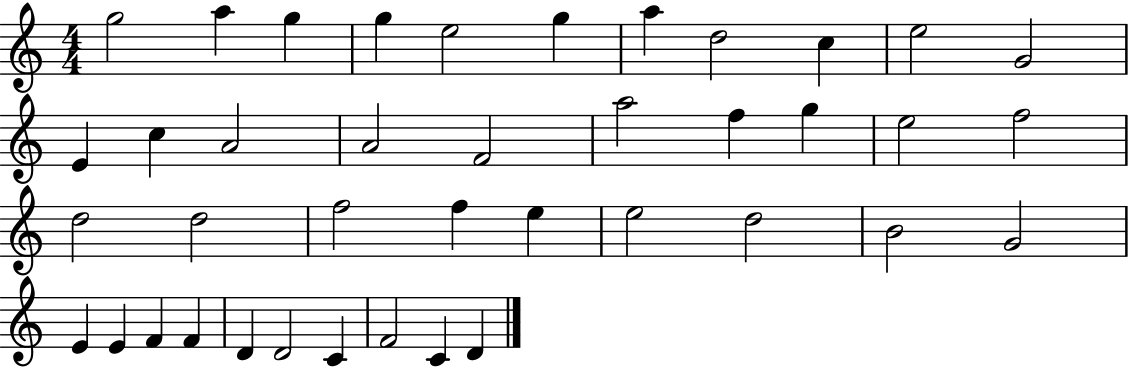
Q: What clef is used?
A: treble